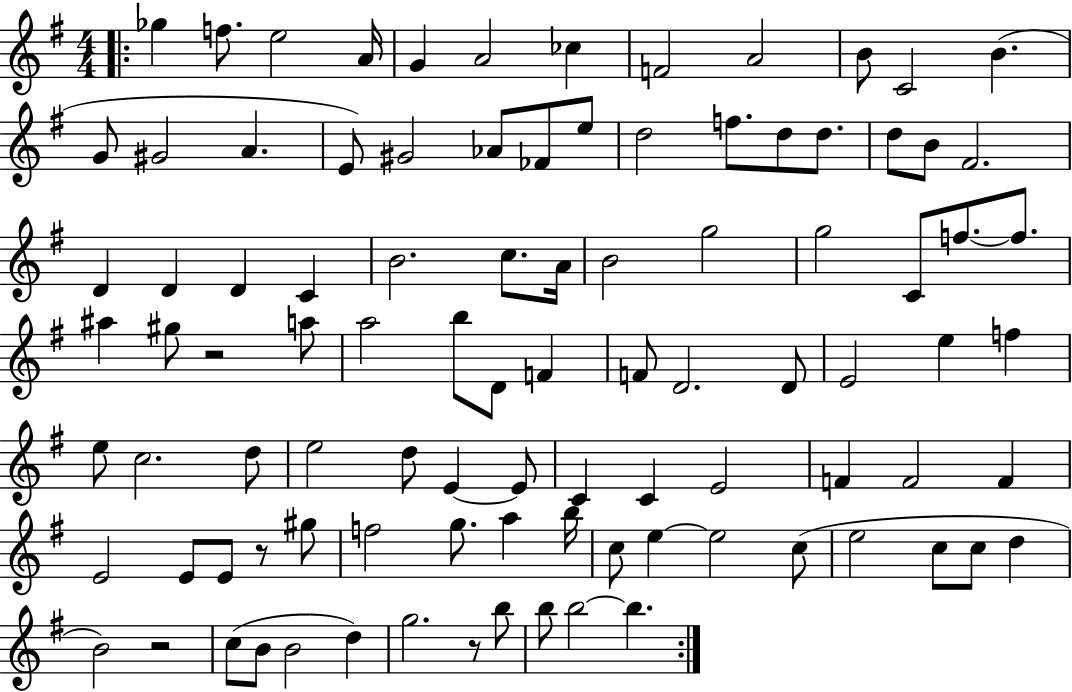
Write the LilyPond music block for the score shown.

{
  \clef treble
  \numericTimeSignature
  \time 4/4
  \key g \major
  \repeat volta 2 { \bar ".|:" ges''4 f''8. e''2 a'16 | g'4 a'2 ces''4 | f'2 a'2 | b'8 c'2 b'4.( | \break g'8 gis'2 a'4. | e'8) gis'2 aes'8 fes'8 e''8 | d''2 f''8. d''8 d''8. | d''8 b'8 fis'2. | \break d'4 d'4 d'4 c'4 | b'2. c''8. a'16 | b'2 g''2 | g''2 c'8 f''8.~ f''8. | \break ais''4 gis''8 r2 a''8 | a''2 b''8 d'8 f'4 | f'8 d'2. d'8 | e'2 e''4 f''4 | \break e''8 c''2. d''8 | e''2 d''8 e'4~ e'8 | c'4 c'4 e'2 | f'4 f'2 f'4 | \break e'2 e'8 e'8 r8 gis''8 | f''2 g''8. a''4 b''16 | c''8 e''4~ e''2 c''8( | e''2 c''8 c''8 d''4 | \break b'2) r2 | c''8( b'8 b'2 d''4) | g''2. r8 b''8 | b''8 b''2~ b''4. | \break }
}